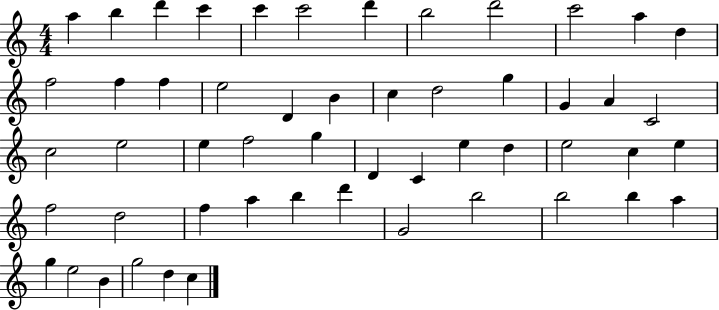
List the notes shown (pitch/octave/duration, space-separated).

A5/q B5/q D6/q C6/q C6/q C6/h D6/q B5/h D6/h C6/h A5/q D5/q F5/h F5/q F5/q E5/h D4/q B4/q C5/q D5/h G5/q G4/q A4/q C4/h C5/h E5/h E5/q F5/h G5/q D4/q C4/q E5/q D5/q E5/h C5/q E5/q F5/h D5/h F5/q A5/q B5/q D6/q G4/h B5/h B5/h B5/q A5/q G5/q E5/h B4/q G5/h D5/q C5/q